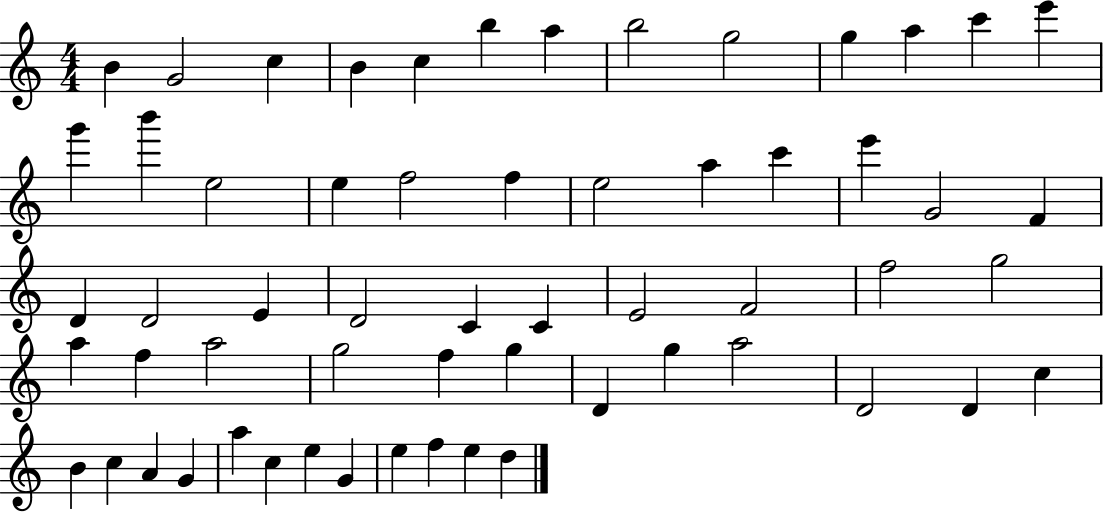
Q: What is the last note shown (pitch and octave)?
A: D5